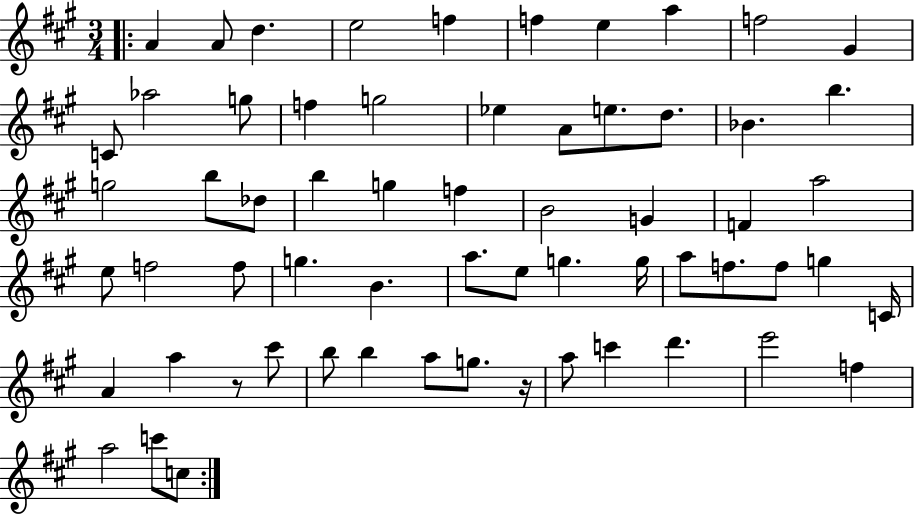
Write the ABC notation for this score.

X:1
T:
M:3/4
L:1/8
K:A
|: A2 A d3 | e4 =f2 | =f2 e2 a2 | =f4 G2 |
=C _a4 =g | =f2 =g4 | _e2 A =e3/2 d3/2 | _B3 =b3 |
=g4 b _d | b2 =g2 =f2 | B4 =G2 | =F2 a4 |
e =f4 =f | =g3 B3 | a3/2 e =g3 =g/2 | a =f3/2 =f =g2 =C/2 |
A2 a2 z c' | b b2 a =g3/2 z/2 | a =c'2 d'3 | e'4 =f2 |
a4 =c' =c :|